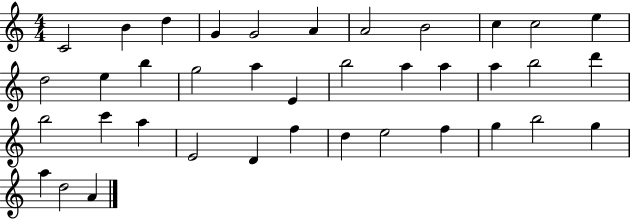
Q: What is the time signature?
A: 4/4